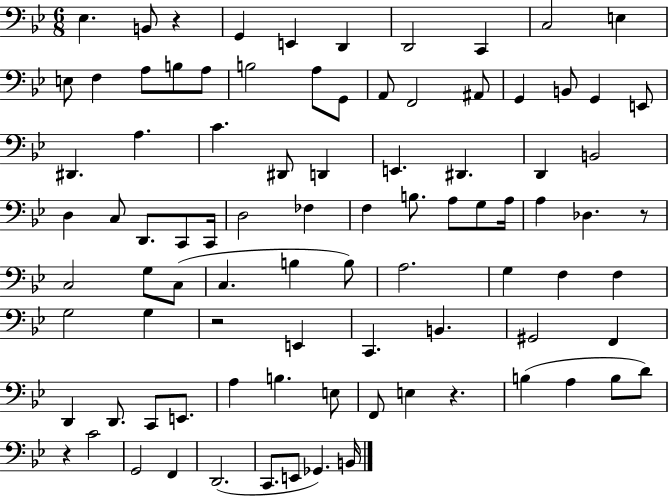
{
  \clef bass
  \numericTimeSignature
  \time 6/8
  \key bes \major
  ees4. b,8 r4 | g,4 e,4 d,4 | d,2 c,4 | c2 e4 | \break e8 f4 a8 b8 a8 | b2 a8 g,8 | a,8 f,2 ais,8 | g,4 b,8 g,4 e,8 | \break dis,4. a4. | c'4. dis,8 d,4 | e,4. dis,4. | d,4 b,2 | \break d4 c8 d,8. c,8 c,16 | d2 fes4 | f4 b8. a8 g8 a16 | a4 des4. r8 | \break c2 g8 c8( | c4. b4 b8) | a2. | g4 f4 f4 | \break g2 g4 | r2 e,4 | c,4. b,4. | gis,2 f,4 | \break d,4 d,8. c,8 e,8. | a4 b4. e8 | f,8 e4 r4. | b4( a4 b8 d'8) | \break r4 c'2 | g,2 f,4 | d,2.( | c,8. e,8 ges,4.) b,16 | \break \bar "|."
}